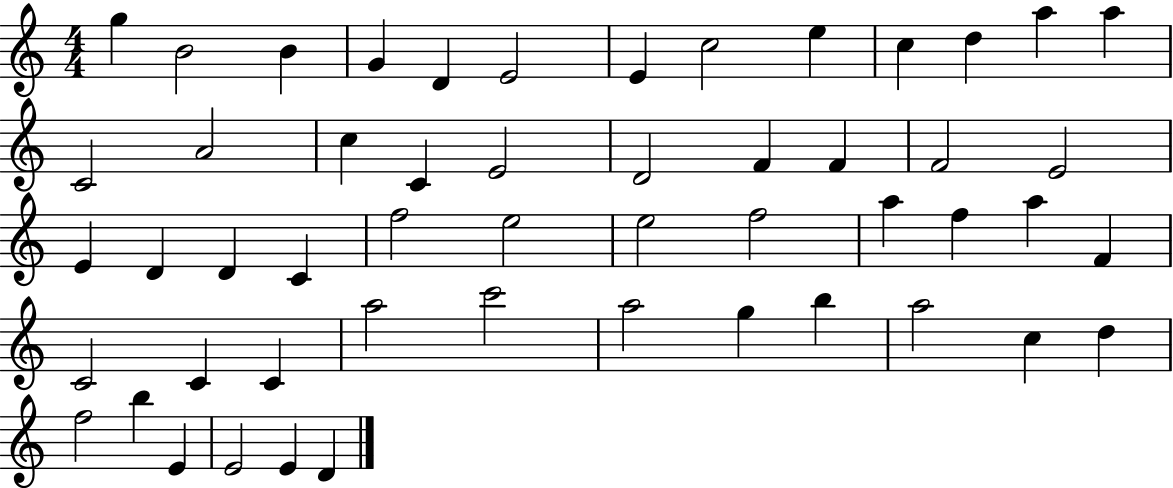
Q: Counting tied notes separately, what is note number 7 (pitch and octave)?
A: E4